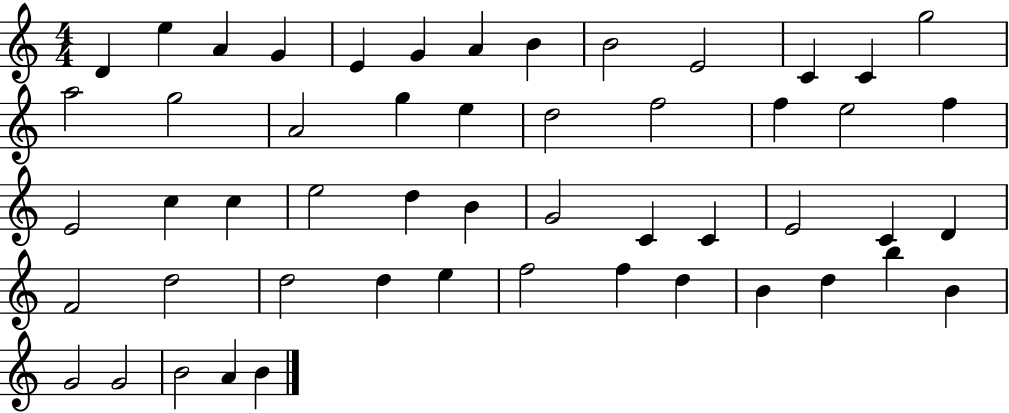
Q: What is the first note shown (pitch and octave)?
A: D4